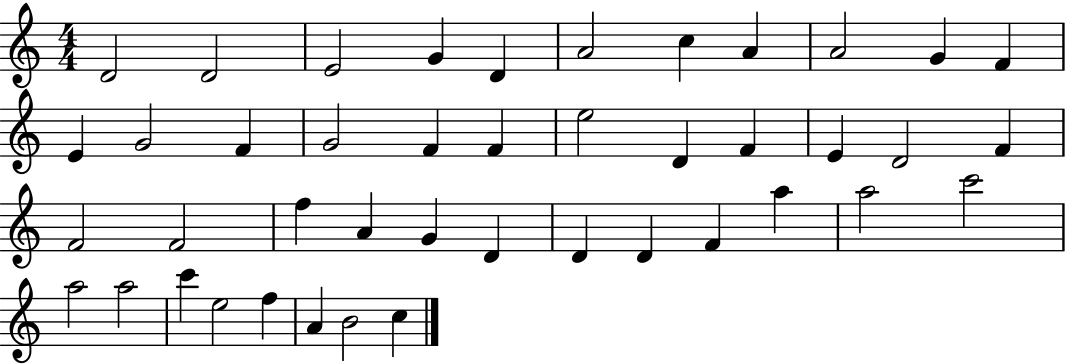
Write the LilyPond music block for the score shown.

{
  \clef treble
  \numericTimeSignature
  \time 4/4
  \key c \major
  d'2 d'2 | e'2 g'4 d'4 | a'2 c''4 a'4 | a'2 g'4 f'4 | \break e'4 g'2 f'4 | g'2 f'4 f'4 | e''2 d'4 f'4 | e'4 d'2 f'4 | \break f'2 f'2 | f''4 a'4 g'4 d'4 | d'4 d'4 f'4 a''4 | a''2 c'''2 | \break a''2 a''2 | c'''4 e''2 f''4 | a'4 b'2 c''4 | \bar "|."
}